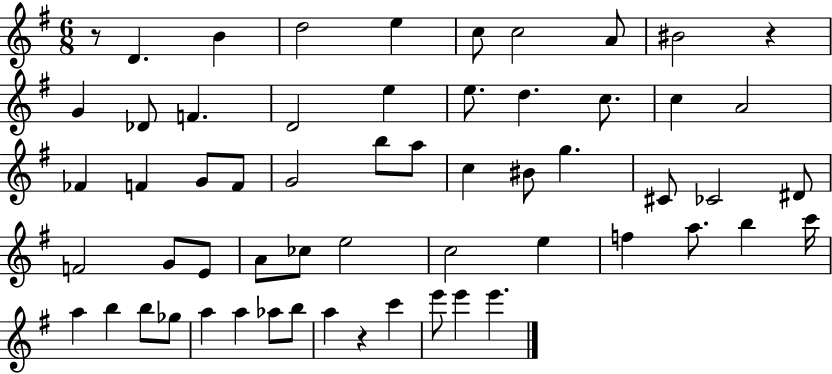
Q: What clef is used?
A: treble